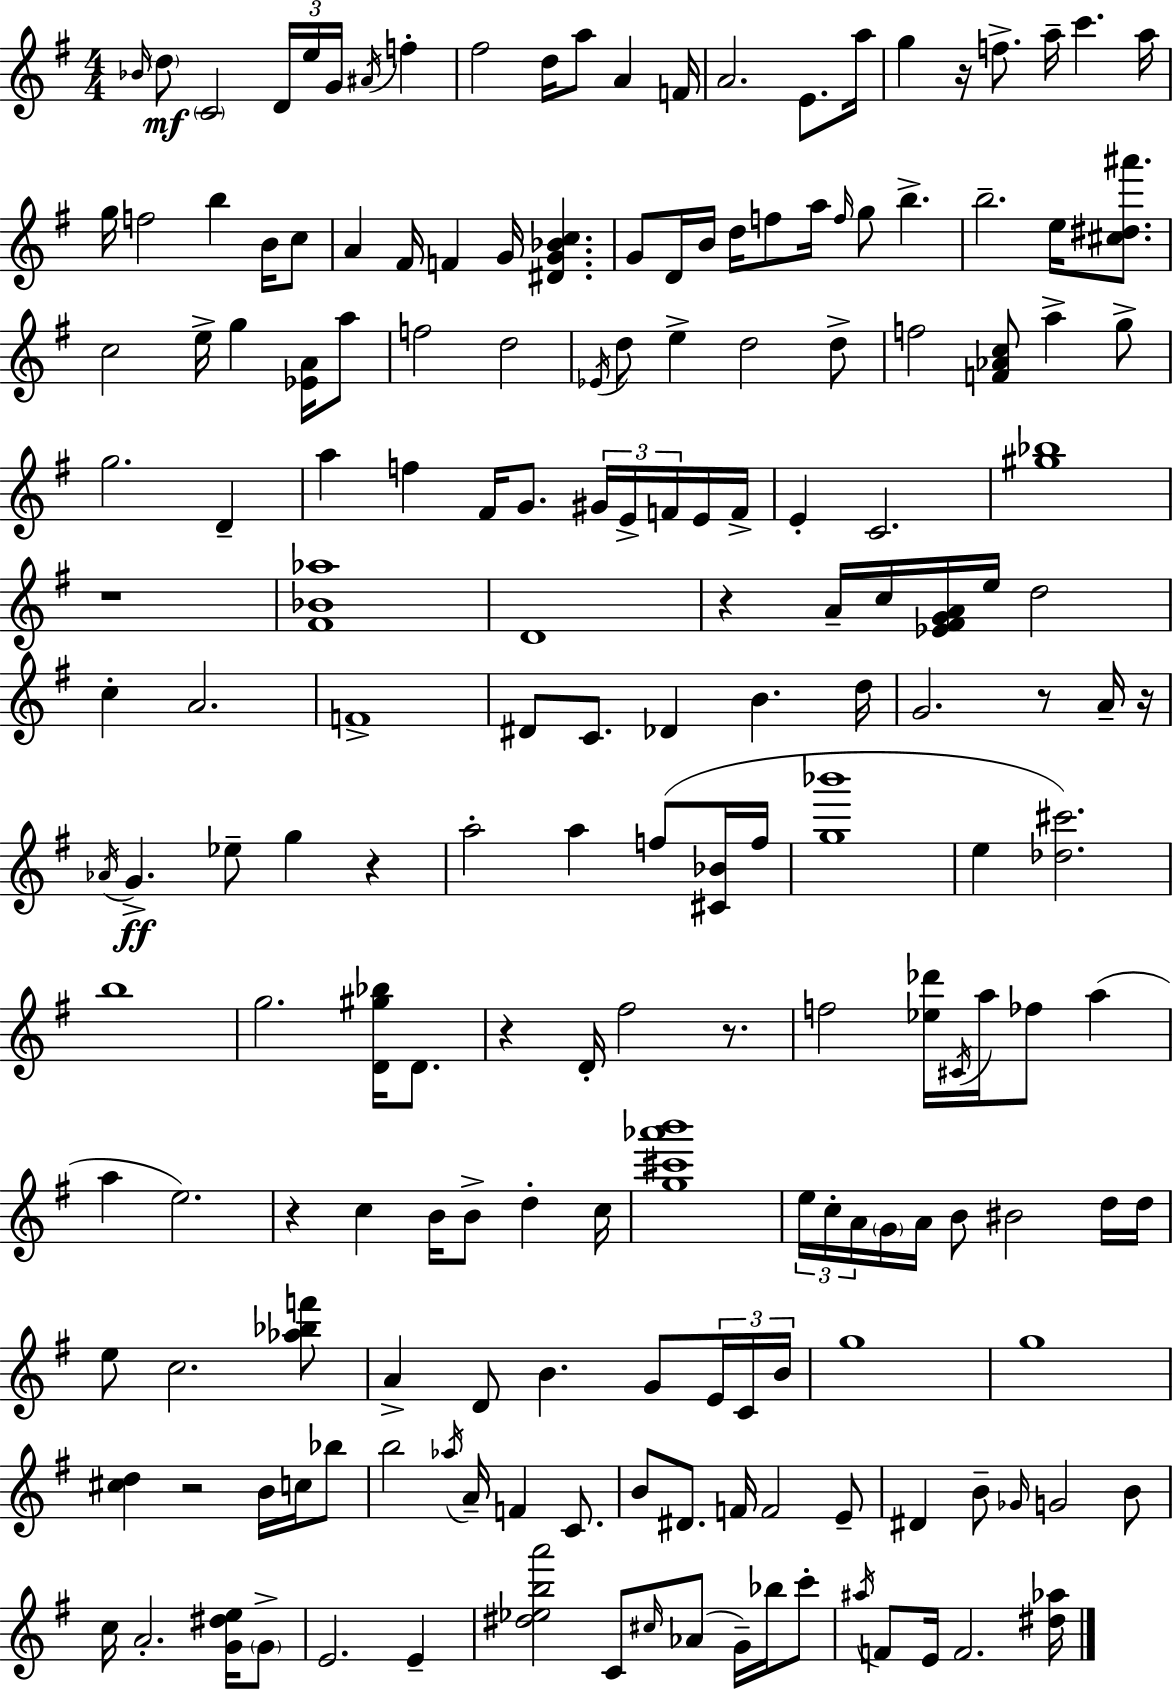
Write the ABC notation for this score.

X:1
T:
M:4/4
L:1/8
K:G
{_B/2} !mf!d C4 (3D/2 e/2 G/2 {/^A/2} .=f2 | f4 d/2 a A2 =F/2 | A6 E3/2 a/2 | g2 z/2 !accent!=f3/2 !tenuto!a/2 c'3 a/2 |
g/2 =f4 b2 B/2 c | A2 F/2 =F2 G/2 [^DG_Bc]3 | G D/2 B/2 d/2 =f a/2 {=f/2} g !accent!b3 | !tenuto!b6 e/2 [^c^d^a']3/2 |
c4 !accent!e/2 g2 [_EA]/2 a | =f4 d4 | {/_E/2} d !accent!=e2 d4 !accent!d | =f4 [=F_Ac] !accent!=a2 !accent!g |
g6 !tenuto!D2 | a2 =f2 ^F/2 G3/2 (3^G/2 !accent!E/2 =F/2 E/2 !accent!=F/2 | .E2 C6 | [^g_b]8 |
z8 | [F_B_a]8 | D8 | z2 !tenuto!A/2 c/2 [_EFGA]/2 =e/2 d4 |
.c2 A6 | !accent!=F8 | ^D C3/2 _D2 B3 =d/2 | G6 z !tenuto!A/2 z/2 |
{/_A/2} !ff!!accent!G3 !tenuto!_e g2 z2 | .a4 a2 (=f [^C_B]/2 =f/2 | [g_b']8 | e2 [_d^c']6) |
b8 | g6 [D^g_b]/2 D3/2 | z2 .D/2 f4 z3/2 | =f4 [_e_d']/2 {/^C/2} a/2 _f (a2 |
a2 e6) | z2 c2 B/2 !accent!B .d2 c/2 | [g^c'_a'b']8 | (3e/2 .c/2 A/2 G/2 A/2 B ^B4 d/2 d/2 |
e c6 [_a_b=f'] | !accent!A2 D B3 G (3E/2 C/2 B/2 | g8 | g8 |
[^cd]2 z4 B/2 =c/2 _b | b4 {/_a/2} !tenuto!=A/2 =F2 C3/2 | B ^D3/2 =F/2 =F4 !tenuto!E | ^D2 !tenuto!B {_G/2} =G4 B |
c/2 .A6 [G^de]/2 !accent!G | E6 !tenuto!E2 | [^d_eba']4 C {^c/2} (_A !tenuto!G/2) _b/2 .=c' | {/^a/2} =F E/2 =F6 [^d_a]/2 |]